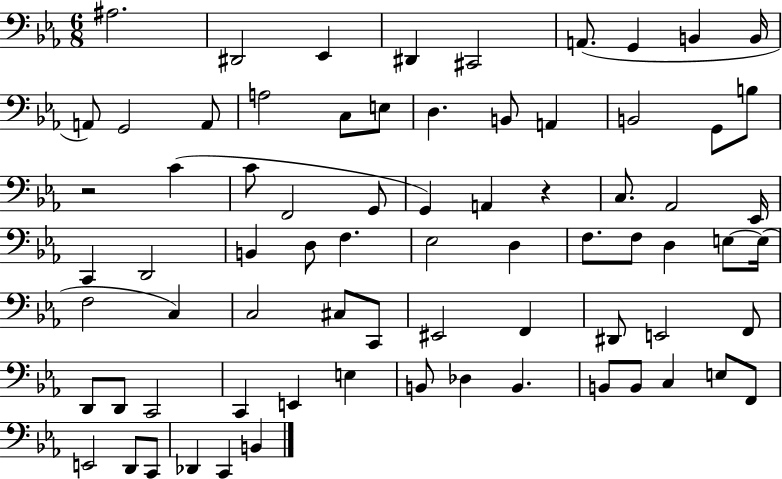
A#3/h. D#2/h Eb2/q D#2/q C#2/h A2/e. G2/q B2/q B2/s A2/e G2/h A2/e A3/h C3/e E3/e D3/q. B2/e A2/q B2/h G2/e B3/e R/h C4/q C4/e F2/h G2/e G2/q A2/q R/q C3/e. Ab2/h Eb2/s C2/q D2/h B2/q D3/e F3/q. Eb3/h D3/q F3/e. F3/e D3/q E3/e E3/s F3/h C3/q C3/h C#3/e C2/e E#2/h F2/q D#2/e E2/h F2/e D2/e D2/e C2/h C2/q E2/q E3/q B2/e Db3/q B2/q. B2/e B2/e C3/q E3/e F2/e E2/h D2/e C2/e Db2/q C2/q B2/q